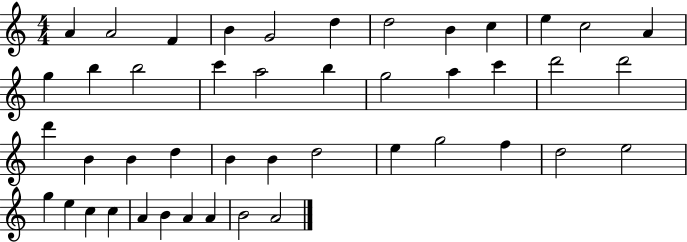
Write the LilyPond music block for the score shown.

{
  \clef treble
  \numericTimeSignature
  \time 4/4
  \key c \major
  a'4 a'2 f'4 | b'4 g'2 d''4 | d''2 b'4 c''4 | e''4 c''2 a'4 | \break g''4 b''4 b''2 | c'''4 a''2 b''4 | g''2 a''4 c'''4 | d'''2 d'''2 | \break d'''4 b'4 b'4 d''4 | b'4 b'4 d''2 | e''4 g''2 f''4 | d''2 e''2 | \break g''4 e''4 c''4 c''4 | a'4 b'4 a'4 a'4 | b'2 a'2 | \bar "|."
}